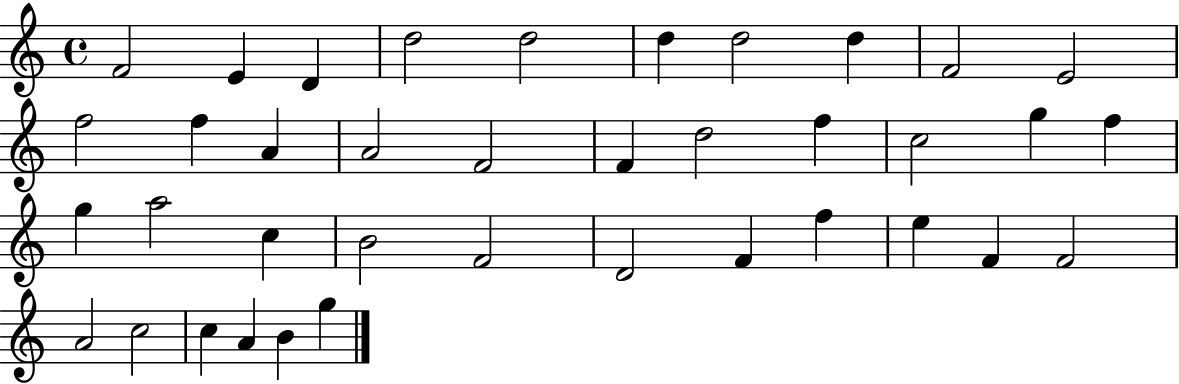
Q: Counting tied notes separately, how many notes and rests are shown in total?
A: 38